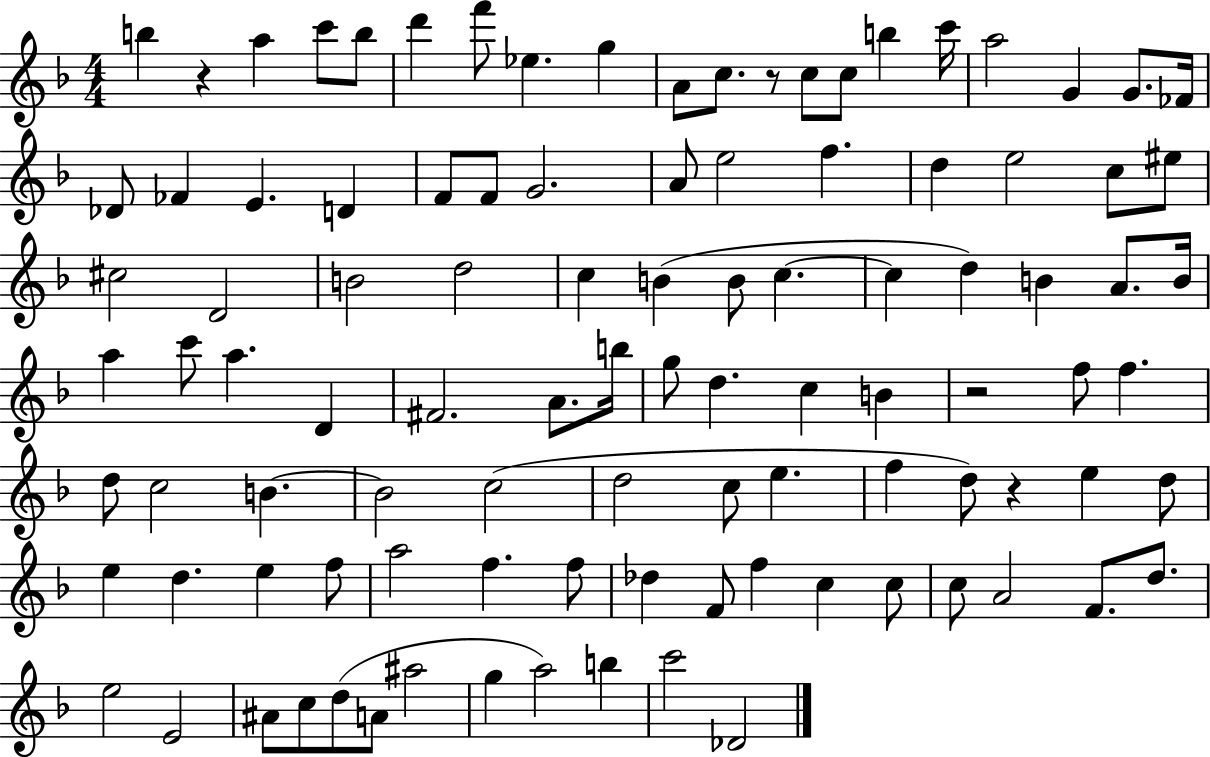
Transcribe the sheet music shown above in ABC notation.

X:1
T:
M:4/4
L:1/8
K:F
=b2 z2 a2 c' =b | d'2 f' _e3 g2 | A c3/2 z c c =b2 c'/2 | a4 G2 G3/2 _F/2 |
_D _F2 E3 =D2 | F F G6 | A e4 f3 | d2 e4 c ^e |
^c4 D4 | =B4 d4 | c2 (=B2 =B c3- | c2 d2) =B2 A3/2 =B/2 |
a2 c' a3 D2 | ^F6 A3/2 =b/2 | g d3 c2 =B2 | z4 f f3 |
d c4 =B3- | =B4 (c4 | d4 c e3 | f2 d) z2 e2 d |
e2 d3 e2 f | a4 f3 f | _d2 F f2 c2 c | c A4 F3/2 d3/2 |
e4 E4 | ^A c (d =A ^a4 | g2 a4) =b2 | c'4 _D4 |]